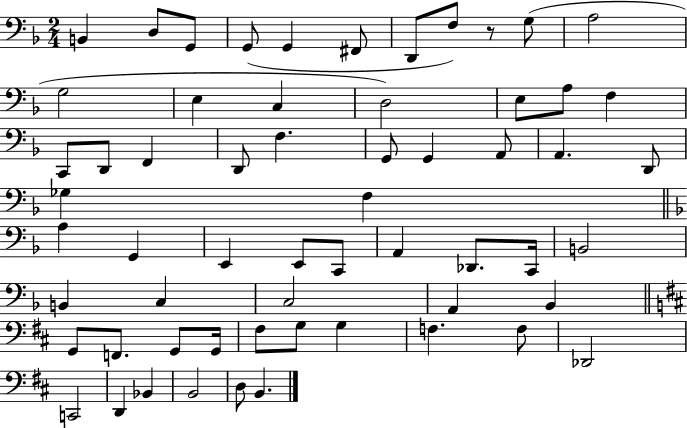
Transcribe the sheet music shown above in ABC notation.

X:1
T:
M:2/4
L:1/8
K:F clef=bass
=B,,2 D, G,, | (G,, G,,2 ^F,, | D,, F,) z (G, | A,4 |
G,4 | E,2 C,2 | D,4) | E, A, F,2 |
C,, D,, F,,2 | D,, F,3 | G,, G,,2 A,, | A,,3 D,, |
_G,2 F,2 ||
K:F clef=bass
A,2 G,,2 | E,,2 E,, C,, | A,,2 _D,,3/2 C,,/2 | =B,,4 |
=B,,2 C,2 | C,4 | A,,2 B,,2 ||
K:Bm clef=bass
G,, =F,,3/2 G,, G,,/2 | F, G, G,2 | =F,3 =F, | _D,,4 |
=C,,4 | D,,2 _B,,2 | B,,4 | D, B,,3 |]